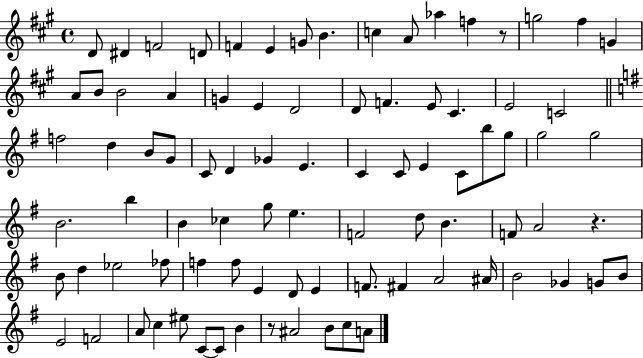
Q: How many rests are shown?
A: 3